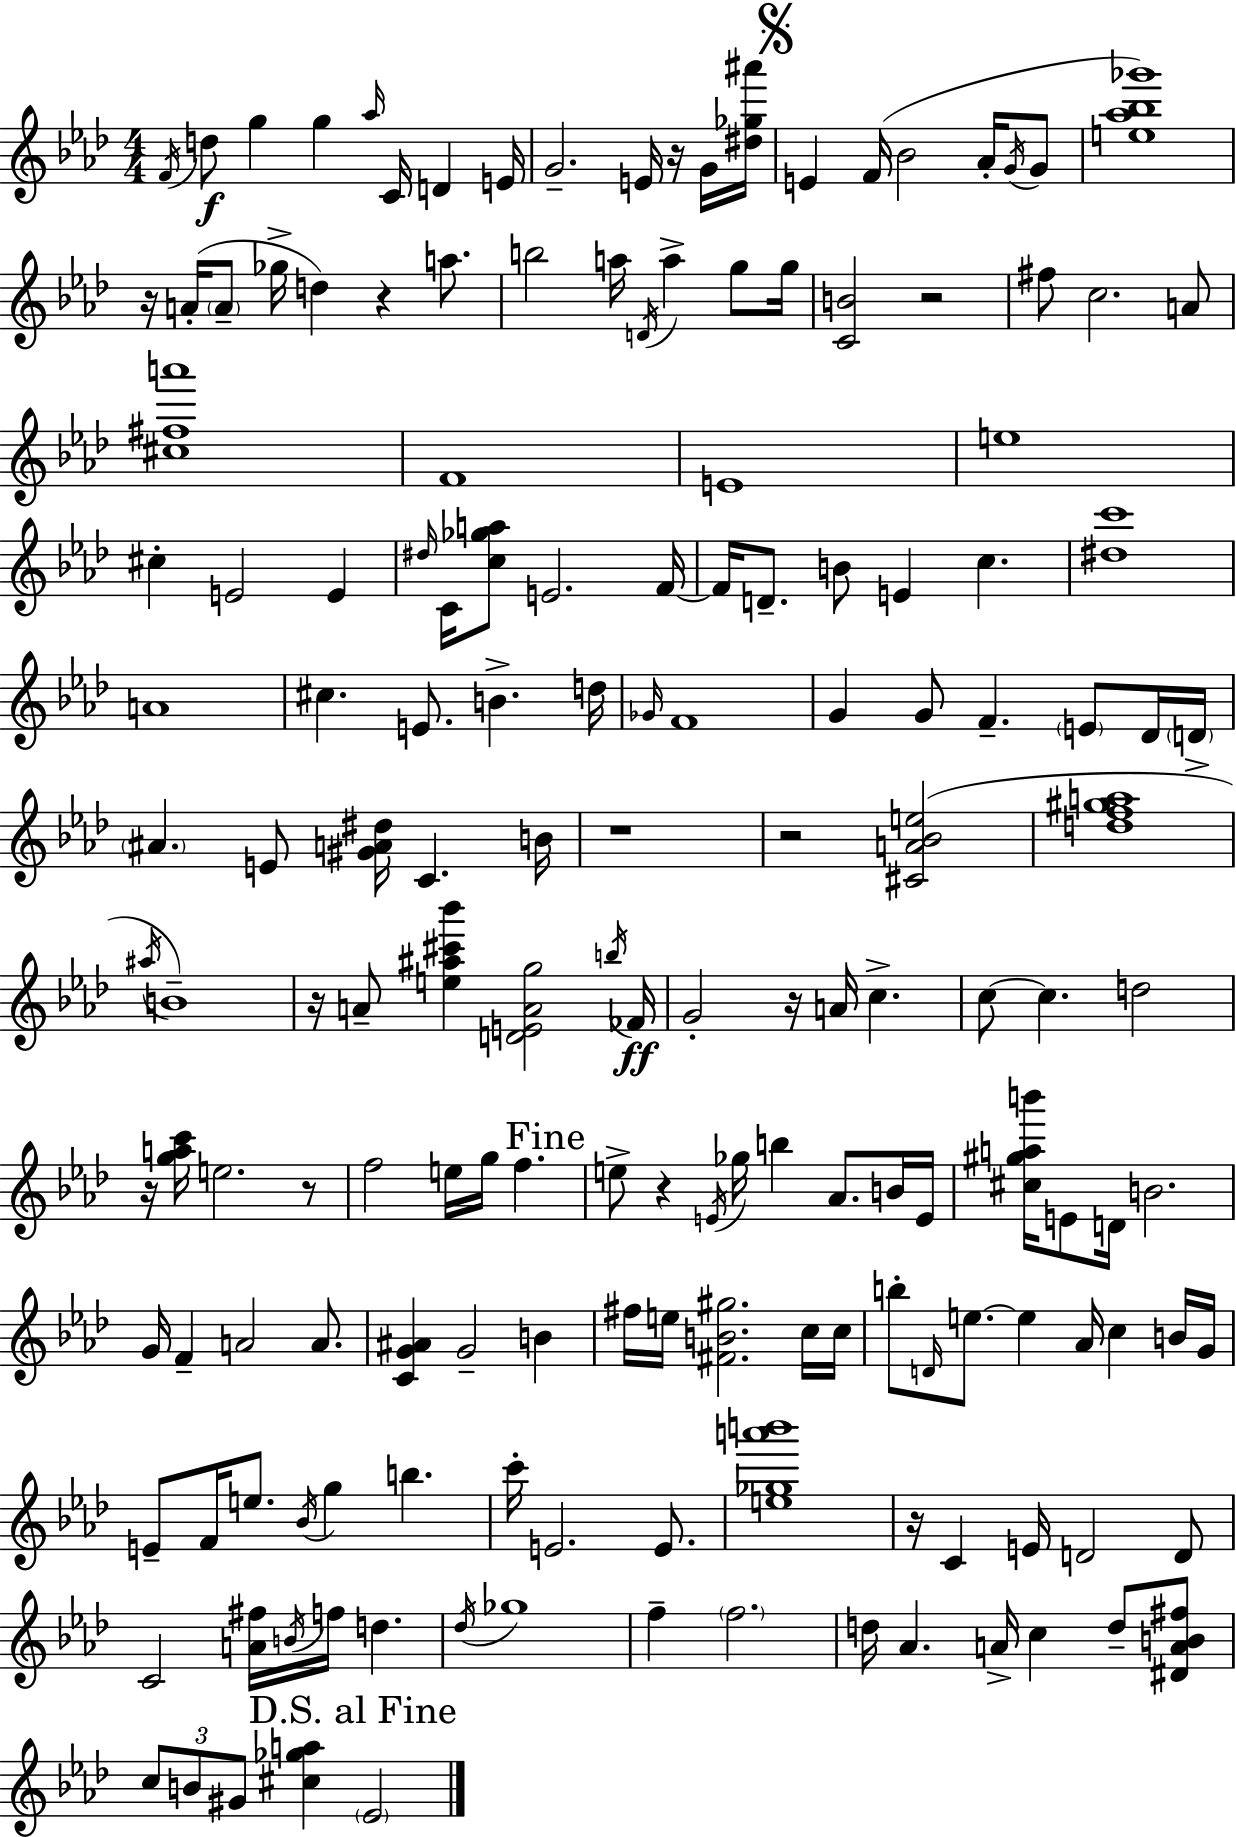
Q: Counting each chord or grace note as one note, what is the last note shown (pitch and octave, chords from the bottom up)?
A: Eb4